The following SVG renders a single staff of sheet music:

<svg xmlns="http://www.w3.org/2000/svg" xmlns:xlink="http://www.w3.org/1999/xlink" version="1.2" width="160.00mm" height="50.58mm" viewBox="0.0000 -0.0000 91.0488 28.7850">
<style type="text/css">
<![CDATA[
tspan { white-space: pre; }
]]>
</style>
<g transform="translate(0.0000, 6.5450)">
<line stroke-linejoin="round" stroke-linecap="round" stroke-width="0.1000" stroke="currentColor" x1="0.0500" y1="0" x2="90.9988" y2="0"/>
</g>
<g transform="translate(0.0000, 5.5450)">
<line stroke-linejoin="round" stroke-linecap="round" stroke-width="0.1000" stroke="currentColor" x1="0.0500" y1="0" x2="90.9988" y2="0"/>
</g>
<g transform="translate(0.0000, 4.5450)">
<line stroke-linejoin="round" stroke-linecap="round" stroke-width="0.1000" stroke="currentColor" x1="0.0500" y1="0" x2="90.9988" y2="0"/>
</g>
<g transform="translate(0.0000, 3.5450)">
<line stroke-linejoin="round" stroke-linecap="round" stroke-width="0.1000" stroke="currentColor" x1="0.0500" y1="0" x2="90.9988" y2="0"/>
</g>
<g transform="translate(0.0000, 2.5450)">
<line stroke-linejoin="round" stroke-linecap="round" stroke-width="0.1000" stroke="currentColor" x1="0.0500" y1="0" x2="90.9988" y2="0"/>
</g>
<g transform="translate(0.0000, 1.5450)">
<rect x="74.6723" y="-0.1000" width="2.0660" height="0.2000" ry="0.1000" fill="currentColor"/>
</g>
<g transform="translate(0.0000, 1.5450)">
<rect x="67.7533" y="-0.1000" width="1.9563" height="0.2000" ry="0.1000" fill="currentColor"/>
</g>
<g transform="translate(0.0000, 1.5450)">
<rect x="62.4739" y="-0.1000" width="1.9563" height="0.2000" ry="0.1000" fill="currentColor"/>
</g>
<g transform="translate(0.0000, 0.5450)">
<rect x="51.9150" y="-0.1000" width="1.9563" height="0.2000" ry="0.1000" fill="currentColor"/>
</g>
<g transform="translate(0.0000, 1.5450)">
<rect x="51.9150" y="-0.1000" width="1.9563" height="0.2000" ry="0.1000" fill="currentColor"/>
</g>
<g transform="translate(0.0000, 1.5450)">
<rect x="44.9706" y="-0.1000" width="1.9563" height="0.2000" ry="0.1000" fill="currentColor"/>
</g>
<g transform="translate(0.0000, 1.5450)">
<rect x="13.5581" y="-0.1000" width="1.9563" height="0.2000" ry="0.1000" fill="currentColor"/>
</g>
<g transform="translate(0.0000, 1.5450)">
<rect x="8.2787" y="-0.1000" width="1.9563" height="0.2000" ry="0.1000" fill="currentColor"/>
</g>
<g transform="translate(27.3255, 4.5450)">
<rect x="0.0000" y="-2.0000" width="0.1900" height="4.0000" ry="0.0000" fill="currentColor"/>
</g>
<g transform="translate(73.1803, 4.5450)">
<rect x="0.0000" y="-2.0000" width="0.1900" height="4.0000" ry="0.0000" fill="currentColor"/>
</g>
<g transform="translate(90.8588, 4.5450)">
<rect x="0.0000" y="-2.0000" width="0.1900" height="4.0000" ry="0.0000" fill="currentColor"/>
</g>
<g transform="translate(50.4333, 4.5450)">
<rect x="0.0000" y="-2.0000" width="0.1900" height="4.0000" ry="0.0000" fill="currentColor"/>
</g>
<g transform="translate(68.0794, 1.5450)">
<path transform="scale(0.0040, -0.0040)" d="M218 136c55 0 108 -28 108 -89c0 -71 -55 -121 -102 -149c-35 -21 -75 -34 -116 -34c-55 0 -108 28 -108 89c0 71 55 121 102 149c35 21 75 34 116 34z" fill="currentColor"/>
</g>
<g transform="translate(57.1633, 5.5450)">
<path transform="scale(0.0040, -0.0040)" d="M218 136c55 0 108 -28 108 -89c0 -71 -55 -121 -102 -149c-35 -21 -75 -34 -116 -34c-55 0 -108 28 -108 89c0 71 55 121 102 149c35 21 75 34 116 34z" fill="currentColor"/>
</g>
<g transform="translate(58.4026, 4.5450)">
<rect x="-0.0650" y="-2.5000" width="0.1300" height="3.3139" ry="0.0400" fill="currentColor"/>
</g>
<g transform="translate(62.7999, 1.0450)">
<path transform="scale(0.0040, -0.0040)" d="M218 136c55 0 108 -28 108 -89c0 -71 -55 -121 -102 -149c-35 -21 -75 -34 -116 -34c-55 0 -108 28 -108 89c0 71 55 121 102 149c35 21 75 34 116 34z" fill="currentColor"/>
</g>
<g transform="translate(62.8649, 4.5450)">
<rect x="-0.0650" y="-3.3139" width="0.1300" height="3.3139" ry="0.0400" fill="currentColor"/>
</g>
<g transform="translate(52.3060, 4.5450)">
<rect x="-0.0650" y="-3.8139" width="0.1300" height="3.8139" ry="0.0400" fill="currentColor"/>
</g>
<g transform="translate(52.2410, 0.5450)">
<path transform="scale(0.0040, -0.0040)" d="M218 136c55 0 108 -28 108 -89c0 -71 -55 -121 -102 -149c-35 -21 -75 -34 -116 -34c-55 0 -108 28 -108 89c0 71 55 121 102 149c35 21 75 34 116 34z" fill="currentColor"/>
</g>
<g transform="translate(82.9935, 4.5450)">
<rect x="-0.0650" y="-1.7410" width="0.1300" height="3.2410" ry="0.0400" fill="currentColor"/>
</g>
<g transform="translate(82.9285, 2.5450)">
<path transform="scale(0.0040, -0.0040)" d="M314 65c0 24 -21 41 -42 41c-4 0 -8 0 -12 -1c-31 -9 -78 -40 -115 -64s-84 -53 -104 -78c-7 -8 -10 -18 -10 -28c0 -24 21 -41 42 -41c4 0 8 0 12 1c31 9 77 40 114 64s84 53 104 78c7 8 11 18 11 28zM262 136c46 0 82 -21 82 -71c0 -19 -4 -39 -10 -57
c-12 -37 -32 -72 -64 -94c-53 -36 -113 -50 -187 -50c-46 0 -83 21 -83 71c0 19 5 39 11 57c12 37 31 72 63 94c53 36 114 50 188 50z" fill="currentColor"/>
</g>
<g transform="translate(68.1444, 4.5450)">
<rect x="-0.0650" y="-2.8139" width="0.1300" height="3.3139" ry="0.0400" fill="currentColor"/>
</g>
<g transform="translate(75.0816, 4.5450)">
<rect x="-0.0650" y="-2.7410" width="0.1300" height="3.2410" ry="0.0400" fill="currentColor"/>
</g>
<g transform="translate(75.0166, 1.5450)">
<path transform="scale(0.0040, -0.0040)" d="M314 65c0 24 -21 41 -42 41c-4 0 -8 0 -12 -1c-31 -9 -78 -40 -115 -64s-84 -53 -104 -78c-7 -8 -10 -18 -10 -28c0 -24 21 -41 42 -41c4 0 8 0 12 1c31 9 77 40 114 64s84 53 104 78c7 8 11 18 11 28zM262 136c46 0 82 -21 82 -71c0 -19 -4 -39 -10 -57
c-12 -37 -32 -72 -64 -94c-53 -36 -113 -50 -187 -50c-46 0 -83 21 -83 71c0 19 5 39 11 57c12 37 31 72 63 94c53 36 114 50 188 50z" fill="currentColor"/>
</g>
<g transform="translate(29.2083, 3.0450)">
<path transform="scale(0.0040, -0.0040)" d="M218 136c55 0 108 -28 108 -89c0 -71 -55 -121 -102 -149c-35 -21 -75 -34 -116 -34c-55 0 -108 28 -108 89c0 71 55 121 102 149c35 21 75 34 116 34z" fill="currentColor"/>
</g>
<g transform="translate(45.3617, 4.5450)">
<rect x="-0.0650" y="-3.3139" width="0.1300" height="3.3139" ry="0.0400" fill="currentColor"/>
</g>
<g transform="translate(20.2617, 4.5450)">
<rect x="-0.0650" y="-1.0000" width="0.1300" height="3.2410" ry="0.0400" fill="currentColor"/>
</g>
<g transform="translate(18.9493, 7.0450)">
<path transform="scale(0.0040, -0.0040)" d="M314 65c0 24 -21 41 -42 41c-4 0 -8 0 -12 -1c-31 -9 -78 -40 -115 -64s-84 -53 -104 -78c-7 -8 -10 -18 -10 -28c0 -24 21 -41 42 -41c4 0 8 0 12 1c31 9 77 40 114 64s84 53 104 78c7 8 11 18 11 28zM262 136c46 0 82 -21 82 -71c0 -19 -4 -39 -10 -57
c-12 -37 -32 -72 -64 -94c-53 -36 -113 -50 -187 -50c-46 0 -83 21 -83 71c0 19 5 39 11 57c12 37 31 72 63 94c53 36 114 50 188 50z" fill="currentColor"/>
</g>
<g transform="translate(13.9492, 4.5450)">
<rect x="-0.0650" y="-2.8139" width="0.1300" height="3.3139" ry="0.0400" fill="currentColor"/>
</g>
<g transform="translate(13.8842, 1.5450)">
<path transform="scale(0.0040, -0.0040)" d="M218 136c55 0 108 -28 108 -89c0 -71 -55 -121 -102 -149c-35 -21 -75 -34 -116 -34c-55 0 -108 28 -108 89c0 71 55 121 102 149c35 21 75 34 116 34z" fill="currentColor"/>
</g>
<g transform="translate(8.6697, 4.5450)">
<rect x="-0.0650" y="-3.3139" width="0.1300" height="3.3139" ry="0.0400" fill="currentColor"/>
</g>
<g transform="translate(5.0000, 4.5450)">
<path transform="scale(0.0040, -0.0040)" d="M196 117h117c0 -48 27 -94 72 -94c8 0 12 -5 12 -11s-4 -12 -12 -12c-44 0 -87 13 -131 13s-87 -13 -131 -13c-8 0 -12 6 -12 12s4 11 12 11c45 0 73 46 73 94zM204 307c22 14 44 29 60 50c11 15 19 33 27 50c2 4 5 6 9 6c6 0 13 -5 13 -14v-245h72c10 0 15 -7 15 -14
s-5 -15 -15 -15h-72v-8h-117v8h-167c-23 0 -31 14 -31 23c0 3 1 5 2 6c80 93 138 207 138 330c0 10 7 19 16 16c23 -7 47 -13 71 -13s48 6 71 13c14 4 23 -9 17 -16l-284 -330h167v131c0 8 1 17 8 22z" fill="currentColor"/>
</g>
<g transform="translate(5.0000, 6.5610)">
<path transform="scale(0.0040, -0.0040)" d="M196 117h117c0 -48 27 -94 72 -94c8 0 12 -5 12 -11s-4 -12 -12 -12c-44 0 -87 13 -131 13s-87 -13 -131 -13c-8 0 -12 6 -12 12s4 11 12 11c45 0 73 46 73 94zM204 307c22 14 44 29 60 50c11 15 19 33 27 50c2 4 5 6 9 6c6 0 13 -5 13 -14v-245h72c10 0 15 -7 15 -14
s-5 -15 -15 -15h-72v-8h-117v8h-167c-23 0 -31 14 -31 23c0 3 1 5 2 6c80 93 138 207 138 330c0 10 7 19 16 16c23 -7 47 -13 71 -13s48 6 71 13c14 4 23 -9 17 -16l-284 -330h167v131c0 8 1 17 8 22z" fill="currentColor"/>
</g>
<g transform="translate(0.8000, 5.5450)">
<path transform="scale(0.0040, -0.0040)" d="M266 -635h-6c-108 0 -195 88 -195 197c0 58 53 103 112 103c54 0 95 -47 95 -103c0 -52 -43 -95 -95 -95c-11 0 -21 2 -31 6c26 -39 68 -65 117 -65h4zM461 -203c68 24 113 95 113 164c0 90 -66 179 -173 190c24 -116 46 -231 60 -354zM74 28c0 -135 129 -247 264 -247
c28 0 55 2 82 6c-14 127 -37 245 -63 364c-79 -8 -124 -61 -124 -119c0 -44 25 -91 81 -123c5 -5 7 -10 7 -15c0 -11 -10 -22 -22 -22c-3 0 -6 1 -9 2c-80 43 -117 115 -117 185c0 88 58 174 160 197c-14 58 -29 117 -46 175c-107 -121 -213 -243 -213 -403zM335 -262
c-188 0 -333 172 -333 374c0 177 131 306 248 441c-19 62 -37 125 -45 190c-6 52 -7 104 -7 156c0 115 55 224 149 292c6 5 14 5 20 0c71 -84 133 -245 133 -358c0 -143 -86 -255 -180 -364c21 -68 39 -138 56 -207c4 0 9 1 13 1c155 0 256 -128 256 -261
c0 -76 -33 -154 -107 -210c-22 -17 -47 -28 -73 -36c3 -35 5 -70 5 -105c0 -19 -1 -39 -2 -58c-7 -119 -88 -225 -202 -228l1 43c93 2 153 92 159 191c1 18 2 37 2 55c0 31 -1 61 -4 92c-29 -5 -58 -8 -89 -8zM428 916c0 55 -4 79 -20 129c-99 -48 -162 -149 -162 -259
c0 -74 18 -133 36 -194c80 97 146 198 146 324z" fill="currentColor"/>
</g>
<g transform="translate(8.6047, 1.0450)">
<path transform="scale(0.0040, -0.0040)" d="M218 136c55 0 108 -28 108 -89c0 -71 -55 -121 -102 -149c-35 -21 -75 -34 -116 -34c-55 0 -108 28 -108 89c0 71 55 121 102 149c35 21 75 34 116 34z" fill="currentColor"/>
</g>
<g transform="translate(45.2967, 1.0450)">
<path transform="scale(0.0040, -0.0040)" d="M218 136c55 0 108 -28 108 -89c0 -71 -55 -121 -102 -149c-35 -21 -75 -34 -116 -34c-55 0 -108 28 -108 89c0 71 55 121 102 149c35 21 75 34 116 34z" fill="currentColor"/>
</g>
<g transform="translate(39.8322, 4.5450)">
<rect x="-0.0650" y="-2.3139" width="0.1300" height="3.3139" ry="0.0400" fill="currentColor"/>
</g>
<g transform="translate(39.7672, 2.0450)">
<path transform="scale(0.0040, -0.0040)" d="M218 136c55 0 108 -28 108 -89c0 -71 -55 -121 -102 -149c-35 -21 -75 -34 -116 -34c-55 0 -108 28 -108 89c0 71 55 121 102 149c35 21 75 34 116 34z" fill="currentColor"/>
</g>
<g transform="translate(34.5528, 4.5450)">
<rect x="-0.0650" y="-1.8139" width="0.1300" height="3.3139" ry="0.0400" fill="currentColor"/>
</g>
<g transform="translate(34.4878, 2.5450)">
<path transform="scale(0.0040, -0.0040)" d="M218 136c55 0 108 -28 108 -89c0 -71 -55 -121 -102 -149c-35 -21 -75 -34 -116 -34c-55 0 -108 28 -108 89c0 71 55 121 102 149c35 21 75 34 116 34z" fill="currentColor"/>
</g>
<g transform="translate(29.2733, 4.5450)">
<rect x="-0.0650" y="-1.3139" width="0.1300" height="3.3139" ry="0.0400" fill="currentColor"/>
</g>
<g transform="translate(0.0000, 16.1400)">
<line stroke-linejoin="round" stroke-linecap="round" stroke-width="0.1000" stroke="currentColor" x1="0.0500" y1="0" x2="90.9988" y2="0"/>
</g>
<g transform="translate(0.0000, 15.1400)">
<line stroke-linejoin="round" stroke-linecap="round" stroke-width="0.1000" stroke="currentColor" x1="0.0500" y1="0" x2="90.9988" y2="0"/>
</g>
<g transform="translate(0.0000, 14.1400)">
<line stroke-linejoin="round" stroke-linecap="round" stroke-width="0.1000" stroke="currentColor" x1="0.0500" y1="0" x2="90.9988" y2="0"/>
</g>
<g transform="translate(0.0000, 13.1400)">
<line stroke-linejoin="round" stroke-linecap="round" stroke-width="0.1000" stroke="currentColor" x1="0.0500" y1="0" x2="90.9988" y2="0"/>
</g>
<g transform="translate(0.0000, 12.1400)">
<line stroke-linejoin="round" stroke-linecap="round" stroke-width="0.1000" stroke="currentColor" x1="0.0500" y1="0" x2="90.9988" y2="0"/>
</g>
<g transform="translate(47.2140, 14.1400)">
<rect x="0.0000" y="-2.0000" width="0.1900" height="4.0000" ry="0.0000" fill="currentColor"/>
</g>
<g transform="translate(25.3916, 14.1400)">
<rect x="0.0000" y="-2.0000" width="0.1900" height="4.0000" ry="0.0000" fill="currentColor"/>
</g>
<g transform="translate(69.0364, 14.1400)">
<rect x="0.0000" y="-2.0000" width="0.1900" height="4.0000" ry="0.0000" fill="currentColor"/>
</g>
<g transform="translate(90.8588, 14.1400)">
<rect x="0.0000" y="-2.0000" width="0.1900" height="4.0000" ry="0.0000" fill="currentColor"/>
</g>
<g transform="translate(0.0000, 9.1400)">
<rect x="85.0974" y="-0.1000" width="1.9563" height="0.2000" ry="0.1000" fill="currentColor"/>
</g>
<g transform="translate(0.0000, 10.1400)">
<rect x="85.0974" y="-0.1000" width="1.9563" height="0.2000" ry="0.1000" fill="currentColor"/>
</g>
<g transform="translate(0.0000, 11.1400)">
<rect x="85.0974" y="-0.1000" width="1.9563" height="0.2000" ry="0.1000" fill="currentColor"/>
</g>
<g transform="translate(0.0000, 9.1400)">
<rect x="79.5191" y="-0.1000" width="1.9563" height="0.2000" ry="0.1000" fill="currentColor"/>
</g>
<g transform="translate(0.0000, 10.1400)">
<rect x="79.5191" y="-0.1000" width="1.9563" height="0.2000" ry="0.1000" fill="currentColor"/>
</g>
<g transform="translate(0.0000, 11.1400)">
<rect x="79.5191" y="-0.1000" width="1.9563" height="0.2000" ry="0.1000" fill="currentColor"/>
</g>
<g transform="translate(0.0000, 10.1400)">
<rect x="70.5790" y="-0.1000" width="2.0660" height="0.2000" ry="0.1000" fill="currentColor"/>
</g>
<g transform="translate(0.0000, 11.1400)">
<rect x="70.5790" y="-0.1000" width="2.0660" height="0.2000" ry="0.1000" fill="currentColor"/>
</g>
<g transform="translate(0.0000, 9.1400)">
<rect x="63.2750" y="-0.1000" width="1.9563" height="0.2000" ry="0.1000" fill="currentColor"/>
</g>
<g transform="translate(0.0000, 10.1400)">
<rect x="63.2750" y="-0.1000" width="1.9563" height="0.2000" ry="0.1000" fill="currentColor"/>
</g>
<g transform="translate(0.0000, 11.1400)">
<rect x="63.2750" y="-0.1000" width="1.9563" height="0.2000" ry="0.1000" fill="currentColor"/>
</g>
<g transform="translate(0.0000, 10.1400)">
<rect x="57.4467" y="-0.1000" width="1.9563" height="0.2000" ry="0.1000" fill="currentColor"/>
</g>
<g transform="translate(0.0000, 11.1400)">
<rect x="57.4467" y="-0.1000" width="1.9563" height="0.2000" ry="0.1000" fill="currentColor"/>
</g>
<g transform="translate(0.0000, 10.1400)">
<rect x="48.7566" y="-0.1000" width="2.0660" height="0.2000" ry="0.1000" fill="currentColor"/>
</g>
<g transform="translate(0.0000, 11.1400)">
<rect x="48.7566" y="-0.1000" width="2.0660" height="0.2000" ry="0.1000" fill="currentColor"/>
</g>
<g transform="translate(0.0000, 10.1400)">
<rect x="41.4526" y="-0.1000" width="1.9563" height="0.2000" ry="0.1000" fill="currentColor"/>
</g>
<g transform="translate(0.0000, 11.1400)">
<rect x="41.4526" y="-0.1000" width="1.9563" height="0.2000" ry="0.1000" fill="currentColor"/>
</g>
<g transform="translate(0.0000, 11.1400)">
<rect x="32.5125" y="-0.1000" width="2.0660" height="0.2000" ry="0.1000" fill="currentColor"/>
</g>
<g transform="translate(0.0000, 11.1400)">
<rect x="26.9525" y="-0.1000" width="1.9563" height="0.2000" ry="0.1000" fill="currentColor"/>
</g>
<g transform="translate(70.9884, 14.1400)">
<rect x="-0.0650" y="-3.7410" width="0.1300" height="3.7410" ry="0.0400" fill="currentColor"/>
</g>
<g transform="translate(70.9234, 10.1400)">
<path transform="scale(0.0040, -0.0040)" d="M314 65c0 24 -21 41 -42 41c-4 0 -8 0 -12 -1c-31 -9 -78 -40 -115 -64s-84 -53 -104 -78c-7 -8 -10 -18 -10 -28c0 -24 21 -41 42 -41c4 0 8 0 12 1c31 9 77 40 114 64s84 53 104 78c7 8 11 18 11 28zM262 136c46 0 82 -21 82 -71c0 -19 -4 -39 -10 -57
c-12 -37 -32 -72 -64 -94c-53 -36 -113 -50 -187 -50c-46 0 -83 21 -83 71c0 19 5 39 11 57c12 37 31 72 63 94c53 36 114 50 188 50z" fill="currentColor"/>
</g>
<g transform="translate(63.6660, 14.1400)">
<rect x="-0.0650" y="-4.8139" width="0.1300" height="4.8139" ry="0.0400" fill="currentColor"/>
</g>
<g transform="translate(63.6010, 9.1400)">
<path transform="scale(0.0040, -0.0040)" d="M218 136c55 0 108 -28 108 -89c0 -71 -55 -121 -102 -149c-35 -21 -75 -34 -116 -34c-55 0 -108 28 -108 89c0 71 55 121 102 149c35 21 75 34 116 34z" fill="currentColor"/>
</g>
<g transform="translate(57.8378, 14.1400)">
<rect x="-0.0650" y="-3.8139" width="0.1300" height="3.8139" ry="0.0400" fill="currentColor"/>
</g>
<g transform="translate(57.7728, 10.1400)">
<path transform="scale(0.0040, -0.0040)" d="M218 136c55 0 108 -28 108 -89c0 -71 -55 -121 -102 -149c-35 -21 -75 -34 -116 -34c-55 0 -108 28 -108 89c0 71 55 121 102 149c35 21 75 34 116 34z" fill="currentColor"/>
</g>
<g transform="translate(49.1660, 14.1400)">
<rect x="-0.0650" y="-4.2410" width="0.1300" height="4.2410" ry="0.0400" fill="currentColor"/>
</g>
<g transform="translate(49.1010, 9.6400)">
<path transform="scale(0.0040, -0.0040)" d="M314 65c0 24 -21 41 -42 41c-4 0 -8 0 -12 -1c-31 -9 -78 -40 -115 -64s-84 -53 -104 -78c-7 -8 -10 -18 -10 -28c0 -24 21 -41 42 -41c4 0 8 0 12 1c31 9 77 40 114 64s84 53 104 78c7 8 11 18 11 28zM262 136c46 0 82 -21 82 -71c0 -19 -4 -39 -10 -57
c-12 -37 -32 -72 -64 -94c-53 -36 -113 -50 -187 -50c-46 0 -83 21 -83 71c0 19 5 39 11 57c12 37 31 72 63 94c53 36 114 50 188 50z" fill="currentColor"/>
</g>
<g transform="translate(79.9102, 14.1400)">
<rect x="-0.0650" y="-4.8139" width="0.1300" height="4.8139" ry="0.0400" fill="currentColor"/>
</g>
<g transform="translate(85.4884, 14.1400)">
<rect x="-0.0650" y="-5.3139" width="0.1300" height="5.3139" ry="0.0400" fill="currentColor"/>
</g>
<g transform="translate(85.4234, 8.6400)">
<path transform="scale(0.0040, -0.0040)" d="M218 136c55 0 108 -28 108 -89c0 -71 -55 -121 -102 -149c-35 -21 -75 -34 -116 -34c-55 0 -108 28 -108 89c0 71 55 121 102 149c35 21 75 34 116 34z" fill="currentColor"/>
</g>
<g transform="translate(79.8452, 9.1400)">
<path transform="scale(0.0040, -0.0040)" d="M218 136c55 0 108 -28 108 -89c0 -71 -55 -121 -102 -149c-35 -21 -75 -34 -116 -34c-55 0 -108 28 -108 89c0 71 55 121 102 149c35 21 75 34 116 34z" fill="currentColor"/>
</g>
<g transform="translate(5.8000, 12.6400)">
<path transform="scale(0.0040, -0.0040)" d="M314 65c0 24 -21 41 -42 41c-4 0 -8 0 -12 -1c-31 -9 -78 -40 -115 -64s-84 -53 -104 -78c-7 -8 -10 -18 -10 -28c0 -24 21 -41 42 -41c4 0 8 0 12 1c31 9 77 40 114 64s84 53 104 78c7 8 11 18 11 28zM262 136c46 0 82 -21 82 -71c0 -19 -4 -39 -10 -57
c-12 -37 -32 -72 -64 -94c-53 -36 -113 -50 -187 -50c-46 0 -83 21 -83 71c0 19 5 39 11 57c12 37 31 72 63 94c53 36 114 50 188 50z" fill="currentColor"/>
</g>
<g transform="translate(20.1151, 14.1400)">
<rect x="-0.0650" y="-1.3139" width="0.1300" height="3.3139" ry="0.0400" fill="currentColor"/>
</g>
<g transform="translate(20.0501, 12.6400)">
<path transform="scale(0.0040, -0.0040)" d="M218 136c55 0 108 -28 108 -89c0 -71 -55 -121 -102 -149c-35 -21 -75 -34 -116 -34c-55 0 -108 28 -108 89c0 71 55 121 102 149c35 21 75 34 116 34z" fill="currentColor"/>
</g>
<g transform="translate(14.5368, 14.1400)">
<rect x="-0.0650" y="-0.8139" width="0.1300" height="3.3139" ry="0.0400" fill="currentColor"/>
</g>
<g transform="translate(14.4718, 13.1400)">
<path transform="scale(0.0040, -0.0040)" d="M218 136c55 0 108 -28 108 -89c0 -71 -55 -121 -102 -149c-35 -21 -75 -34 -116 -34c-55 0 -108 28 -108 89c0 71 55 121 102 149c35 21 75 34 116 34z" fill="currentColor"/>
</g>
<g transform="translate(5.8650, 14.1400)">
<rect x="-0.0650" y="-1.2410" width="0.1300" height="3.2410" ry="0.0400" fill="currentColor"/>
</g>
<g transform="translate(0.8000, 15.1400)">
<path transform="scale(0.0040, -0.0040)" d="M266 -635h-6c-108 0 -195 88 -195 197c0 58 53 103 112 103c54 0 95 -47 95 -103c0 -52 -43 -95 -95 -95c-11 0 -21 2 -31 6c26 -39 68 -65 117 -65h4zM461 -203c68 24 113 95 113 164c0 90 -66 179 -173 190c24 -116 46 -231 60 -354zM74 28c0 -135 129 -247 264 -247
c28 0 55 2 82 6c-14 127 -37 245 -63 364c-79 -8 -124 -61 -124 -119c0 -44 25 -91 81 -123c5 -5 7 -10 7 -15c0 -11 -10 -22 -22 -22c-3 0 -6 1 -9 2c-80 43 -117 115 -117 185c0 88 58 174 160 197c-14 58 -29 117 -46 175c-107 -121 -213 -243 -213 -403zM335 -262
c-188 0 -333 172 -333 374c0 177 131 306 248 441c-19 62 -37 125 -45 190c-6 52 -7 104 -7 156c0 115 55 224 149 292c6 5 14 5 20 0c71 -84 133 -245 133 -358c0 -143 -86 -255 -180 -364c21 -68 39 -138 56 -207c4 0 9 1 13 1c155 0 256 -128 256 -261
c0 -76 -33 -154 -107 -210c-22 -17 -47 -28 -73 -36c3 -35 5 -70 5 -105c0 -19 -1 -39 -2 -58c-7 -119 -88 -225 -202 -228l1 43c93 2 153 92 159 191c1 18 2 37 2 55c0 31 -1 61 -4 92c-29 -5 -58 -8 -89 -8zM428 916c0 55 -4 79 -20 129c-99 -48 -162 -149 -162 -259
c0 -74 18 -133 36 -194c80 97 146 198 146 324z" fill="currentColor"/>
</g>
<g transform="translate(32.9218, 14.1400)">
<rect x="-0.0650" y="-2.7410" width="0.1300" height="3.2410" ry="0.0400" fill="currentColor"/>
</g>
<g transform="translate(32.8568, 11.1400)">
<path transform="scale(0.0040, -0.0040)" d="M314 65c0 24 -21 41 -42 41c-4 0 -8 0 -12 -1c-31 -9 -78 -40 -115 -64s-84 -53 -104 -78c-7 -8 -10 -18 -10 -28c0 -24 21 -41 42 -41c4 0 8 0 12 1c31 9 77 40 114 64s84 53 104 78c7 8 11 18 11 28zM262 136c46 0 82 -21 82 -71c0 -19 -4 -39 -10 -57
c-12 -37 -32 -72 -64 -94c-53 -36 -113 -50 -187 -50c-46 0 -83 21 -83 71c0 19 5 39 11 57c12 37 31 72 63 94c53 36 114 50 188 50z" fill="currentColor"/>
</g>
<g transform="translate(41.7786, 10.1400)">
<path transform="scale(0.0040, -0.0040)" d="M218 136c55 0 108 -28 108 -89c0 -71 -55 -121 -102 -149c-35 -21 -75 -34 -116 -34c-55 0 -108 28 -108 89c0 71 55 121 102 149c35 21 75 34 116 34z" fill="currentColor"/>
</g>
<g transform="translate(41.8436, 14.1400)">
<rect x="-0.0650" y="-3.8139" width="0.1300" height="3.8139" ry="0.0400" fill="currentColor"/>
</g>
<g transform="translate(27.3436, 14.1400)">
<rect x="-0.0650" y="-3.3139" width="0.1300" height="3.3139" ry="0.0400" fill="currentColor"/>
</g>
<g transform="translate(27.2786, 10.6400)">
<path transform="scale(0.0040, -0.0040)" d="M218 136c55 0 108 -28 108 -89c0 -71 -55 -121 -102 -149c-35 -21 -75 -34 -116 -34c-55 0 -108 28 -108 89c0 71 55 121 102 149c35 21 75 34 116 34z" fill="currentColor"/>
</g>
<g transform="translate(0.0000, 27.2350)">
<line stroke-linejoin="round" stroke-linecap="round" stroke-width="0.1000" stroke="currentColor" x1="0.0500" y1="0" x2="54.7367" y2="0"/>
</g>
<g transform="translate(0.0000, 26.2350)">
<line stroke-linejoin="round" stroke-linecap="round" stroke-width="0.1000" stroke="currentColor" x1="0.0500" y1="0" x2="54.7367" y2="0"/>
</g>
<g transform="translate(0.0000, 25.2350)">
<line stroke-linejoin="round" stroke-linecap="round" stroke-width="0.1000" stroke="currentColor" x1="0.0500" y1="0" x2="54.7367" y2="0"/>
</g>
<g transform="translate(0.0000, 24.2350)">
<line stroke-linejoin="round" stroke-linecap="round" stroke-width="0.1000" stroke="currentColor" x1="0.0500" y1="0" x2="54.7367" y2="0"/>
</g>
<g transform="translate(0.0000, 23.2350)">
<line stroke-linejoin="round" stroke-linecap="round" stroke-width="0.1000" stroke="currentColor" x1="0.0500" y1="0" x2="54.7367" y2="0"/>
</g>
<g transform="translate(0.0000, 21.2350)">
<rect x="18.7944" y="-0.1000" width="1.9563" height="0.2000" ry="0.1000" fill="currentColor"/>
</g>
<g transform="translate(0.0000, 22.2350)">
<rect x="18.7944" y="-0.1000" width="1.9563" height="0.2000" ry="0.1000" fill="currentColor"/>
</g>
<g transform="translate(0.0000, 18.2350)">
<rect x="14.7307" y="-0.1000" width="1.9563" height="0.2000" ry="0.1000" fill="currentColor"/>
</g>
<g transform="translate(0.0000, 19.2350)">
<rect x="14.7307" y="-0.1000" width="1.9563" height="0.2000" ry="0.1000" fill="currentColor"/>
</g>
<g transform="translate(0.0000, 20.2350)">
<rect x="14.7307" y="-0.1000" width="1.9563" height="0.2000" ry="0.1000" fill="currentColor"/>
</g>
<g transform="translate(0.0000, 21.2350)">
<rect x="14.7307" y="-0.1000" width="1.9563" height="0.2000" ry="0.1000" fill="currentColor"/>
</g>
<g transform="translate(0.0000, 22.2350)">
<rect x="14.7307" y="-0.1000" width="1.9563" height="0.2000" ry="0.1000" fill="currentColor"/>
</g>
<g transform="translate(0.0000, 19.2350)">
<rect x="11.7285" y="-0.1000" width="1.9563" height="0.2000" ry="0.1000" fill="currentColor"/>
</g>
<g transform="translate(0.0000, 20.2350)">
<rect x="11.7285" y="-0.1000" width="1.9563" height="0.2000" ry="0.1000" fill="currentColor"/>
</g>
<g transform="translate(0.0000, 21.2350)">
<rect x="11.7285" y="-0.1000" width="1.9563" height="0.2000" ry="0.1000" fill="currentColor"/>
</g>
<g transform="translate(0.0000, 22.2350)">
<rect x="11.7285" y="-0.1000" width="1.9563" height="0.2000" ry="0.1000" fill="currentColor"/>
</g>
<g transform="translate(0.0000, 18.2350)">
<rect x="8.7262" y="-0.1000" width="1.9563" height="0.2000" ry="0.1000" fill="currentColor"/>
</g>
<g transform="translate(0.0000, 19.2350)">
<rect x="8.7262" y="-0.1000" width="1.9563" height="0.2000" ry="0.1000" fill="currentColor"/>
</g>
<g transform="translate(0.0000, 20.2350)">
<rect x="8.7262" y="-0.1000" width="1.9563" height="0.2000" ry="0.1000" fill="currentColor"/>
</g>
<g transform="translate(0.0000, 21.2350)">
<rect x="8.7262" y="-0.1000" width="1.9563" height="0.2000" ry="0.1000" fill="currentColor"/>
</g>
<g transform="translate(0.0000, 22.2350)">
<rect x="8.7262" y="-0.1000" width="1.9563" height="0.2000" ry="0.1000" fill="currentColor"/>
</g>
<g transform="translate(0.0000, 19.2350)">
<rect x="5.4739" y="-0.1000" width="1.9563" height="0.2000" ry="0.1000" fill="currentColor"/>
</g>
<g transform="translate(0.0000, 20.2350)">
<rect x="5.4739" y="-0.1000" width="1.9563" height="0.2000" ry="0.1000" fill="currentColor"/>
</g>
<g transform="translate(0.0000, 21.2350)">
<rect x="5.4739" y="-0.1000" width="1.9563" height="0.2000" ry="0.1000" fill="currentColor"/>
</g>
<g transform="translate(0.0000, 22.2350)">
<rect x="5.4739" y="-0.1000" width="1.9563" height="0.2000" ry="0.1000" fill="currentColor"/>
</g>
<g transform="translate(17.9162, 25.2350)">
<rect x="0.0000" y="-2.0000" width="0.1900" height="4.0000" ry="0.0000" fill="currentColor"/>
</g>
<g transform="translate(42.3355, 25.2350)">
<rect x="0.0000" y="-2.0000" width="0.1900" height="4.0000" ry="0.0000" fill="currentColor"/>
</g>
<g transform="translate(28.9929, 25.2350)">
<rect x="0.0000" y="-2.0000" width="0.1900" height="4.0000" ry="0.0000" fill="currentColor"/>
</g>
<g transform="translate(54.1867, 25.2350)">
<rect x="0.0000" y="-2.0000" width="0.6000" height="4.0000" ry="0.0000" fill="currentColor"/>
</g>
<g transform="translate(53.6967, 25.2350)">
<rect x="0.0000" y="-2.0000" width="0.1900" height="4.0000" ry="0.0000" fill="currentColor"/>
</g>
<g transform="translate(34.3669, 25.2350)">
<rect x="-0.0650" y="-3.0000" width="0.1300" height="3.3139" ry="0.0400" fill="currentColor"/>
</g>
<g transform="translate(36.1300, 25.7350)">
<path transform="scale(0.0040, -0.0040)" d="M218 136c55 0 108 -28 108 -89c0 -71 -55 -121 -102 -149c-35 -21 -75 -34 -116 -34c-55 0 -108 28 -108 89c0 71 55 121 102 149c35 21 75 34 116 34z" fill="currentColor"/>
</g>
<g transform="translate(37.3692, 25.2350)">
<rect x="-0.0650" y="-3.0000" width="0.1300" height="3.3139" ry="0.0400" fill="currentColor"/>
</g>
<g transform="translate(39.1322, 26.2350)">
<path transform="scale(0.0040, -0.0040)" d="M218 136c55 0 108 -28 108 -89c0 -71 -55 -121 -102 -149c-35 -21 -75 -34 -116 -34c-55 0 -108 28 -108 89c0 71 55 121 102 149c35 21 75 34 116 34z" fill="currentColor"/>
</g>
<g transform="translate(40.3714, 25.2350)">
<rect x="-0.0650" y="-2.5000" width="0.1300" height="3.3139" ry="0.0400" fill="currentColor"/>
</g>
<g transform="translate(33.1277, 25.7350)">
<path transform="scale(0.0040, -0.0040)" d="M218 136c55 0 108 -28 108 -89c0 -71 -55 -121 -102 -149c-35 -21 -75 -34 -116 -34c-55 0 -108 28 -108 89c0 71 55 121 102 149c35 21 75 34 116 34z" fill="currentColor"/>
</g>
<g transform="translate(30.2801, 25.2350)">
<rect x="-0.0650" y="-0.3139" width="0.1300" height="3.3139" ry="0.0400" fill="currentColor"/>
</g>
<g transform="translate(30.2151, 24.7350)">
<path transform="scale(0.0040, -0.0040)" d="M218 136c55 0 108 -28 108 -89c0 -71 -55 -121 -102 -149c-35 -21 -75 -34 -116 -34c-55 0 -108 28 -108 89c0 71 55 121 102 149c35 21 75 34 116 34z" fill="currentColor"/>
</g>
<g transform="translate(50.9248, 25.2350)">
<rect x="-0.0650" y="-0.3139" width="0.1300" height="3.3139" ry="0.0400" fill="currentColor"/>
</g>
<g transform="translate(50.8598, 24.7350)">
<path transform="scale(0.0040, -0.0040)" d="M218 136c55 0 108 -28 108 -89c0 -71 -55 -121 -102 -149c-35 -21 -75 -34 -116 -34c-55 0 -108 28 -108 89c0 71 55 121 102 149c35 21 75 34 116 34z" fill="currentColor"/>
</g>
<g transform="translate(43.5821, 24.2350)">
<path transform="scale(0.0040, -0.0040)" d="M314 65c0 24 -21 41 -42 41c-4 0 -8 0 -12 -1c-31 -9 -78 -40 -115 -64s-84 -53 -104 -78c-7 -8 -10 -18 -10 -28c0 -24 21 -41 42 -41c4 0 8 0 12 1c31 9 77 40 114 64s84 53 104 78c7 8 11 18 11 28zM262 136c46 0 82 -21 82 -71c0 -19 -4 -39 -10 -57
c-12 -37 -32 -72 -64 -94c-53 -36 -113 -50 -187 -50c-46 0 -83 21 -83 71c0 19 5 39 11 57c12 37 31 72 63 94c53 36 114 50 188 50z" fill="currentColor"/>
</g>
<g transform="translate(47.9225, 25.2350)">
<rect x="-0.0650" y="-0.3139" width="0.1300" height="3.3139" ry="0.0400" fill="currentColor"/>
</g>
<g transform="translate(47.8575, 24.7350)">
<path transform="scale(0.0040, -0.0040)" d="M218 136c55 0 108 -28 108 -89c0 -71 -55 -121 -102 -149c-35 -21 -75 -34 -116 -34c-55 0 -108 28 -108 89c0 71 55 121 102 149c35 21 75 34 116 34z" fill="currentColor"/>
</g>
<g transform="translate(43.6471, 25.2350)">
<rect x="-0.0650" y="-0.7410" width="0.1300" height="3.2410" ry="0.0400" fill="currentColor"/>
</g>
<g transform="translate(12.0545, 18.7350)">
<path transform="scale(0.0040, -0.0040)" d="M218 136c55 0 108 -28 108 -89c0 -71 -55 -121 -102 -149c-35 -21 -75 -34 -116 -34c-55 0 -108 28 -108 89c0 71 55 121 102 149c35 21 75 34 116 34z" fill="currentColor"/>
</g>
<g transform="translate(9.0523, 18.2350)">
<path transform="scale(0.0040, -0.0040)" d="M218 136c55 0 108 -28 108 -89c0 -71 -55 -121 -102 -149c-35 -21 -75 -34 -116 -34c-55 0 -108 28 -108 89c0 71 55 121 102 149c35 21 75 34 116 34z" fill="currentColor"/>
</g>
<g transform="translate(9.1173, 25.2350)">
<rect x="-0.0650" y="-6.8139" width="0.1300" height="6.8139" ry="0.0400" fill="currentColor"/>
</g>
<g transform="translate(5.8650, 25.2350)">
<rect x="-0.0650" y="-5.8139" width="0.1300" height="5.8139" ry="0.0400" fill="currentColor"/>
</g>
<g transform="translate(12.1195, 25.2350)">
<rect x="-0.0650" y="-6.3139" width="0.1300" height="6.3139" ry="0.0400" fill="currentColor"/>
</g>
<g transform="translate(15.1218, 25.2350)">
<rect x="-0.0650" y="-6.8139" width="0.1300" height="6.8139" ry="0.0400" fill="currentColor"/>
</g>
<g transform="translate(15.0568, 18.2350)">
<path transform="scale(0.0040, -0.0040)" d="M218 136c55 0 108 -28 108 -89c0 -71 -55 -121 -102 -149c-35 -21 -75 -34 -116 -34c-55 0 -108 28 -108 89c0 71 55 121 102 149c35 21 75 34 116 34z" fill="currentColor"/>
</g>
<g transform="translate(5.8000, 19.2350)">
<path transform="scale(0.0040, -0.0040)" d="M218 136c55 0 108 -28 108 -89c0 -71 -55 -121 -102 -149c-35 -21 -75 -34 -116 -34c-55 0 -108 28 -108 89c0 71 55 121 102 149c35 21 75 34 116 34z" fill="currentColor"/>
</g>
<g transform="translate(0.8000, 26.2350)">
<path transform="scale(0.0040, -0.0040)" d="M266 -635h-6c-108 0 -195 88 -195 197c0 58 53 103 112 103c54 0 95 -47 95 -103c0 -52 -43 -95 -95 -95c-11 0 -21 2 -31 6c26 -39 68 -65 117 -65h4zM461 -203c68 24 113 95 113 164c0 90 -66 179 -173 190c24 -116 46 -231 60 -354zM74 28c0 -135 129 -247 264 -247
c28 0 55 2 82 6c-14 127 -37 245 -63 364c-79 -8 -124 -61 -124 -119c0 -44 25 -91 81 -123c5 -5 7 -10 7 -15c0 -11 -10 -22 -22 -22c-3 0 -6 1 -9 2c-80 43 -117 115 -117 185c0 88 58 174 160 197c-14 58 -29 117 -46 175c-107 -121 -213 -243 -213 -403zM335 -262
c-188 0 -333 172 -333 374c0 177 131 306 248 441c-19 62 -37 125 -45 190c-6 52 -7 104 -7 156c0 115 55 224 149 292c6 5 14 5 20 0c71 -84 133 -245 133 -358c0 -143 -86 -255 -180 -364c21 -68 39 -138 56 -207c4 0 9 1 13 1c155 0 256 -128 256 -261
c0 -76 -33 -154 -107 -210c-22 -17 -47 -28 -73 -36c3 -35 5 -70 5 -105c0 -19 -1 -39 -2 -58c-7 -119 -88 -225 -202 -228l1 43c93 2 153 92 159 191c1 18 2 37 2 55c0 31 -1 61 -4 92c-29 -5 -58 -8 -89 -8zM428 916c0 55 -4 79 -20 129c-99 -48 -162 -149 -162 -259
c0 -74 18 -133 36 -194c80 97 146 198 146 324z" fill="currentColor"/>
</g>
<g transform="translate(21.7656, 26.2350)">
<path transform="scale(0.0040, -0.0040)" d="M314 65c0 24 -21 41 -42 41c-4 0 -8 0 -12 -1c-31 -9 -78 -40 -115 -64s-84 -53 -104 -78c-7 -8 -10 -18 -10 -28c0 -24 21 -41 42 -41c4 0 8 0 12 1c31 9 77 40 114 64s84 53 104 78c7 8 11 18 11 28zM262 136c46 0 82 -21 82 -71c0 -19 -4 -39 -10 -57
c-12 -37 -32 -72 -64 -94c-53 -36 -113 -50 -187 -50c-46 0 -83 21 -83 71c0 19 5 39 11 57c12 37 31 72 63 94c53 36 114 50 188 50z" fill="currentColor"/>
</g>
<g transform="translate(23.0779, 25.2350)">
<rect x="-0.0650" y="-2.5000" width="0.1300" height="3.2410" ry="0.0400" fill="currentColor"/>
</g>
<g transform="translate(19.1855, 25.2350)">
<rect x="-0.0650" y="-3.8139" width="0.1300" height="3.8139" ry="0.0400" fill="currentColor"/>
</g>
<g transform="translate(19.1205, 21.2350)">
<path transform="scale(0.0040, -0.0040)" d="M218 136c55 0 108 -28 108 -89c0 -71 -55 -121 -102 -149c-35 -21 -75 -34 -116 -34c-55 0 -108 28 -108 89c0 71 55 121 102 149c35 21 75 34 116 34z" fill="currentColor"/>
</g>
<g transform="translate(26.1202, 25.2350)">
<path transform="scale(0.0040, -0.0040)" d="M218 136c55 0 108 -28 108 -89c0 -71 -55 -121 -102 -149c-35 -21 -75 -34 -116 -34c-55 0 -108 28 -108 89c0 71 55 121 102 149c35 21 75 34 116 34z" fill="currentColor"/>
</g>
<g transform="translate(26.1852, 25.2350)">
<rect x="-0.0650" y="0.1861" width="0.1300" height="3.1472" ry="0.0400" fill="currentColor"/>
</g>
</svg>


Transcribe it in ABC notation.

X:1
T:
M:4/4
L:1/8
K:C
b2 a2 D4 | e2 f2 g2 b2 | c'2 G2 b2 a2 | a4 f4 |
e4 d2 e2 | b2 a4 c'2 | d'4 c'2 e'2 | c'4 e'2 f'2 |
g'2 b'2 a'2 b'2 | c'2 G4 B2 | c2 A2 A2 G2 | d4 c2 c2 |]